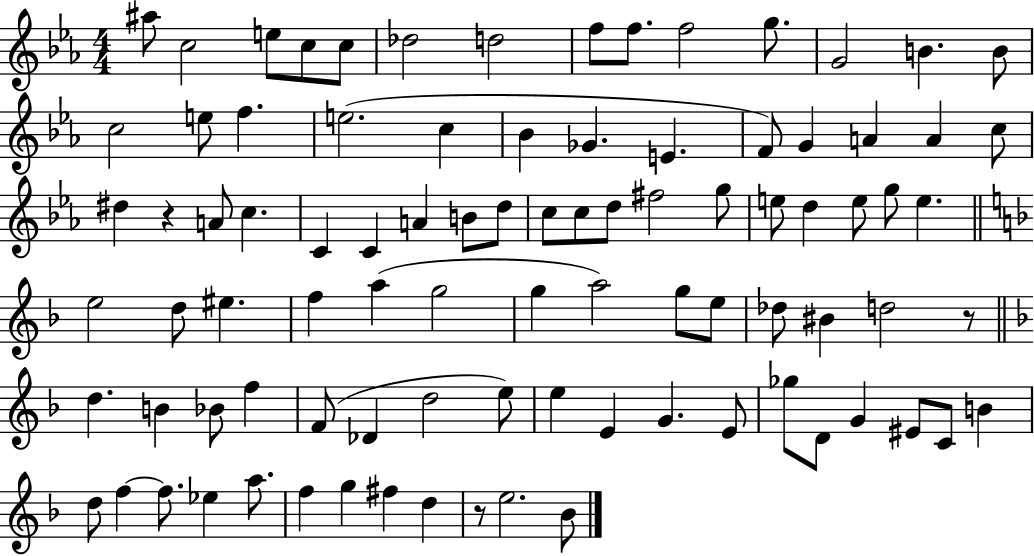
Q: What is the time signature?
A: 4/4